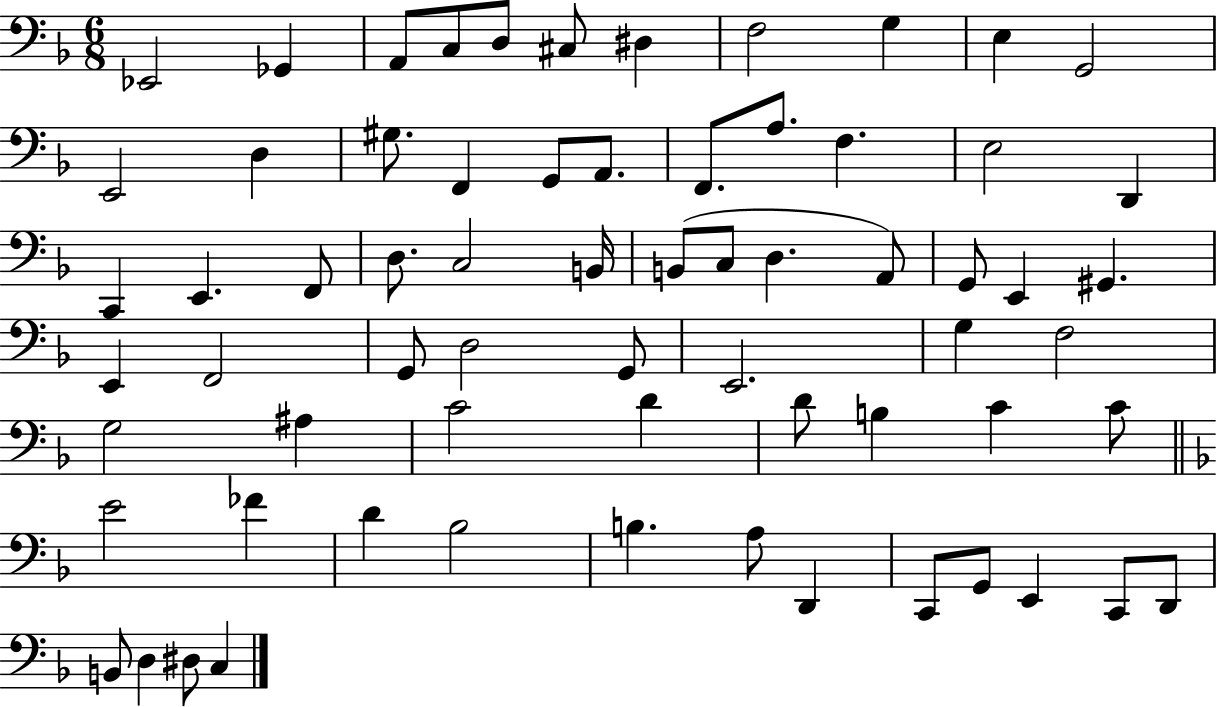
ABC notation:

X:1
T:
M:6/8
L:1/8
K:F clef=bass
_E,,4 _G,,2 | A,, C, D, ^C, ^D,2 | F,4 G,2 | E,2 G,,4 |
E,,4 D,2 | ^G,3/2 F,,2 =G,, A,,3/2 | F,,3/2 A,3/2 F,3 | E,4 D,,2 |
C,,2 E,,3 F,, | D,3/2 C,4 =B,,/2 | (=B,, C, D,3 A,,) | G,, E,,2 ^G,,3 |
E,,2 F,,4 | G,, D,4 G,, | E,,6 | G,2 F,4 |
G,4 ^A,2 | C4 D2 | D =B,2 C2 C ||
K:F clef=bass
E4 _F2 | D2 B,4 | =B,3 A, D,,2 | C,, G,, E,,2 C,, D,, |
=B,, D,2 ^D, C,2 |]